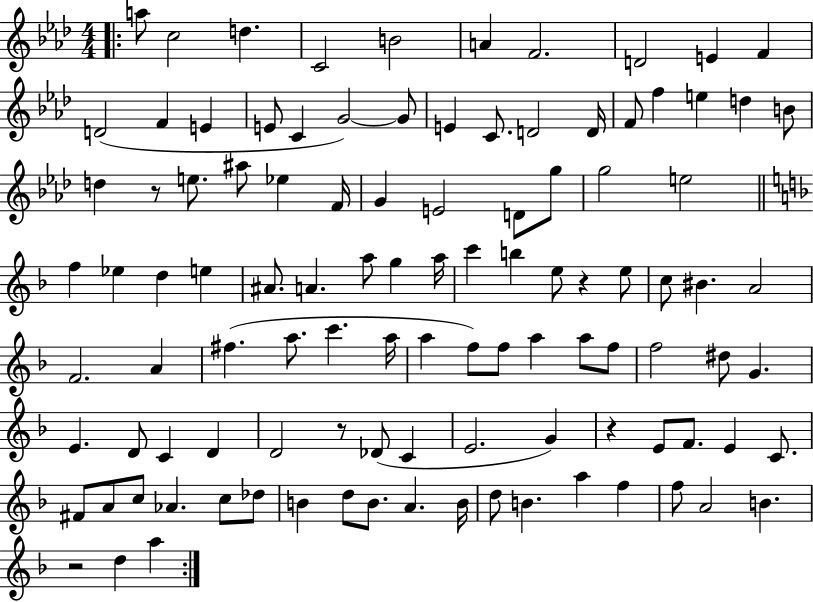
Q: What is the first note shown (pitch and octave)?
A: A5